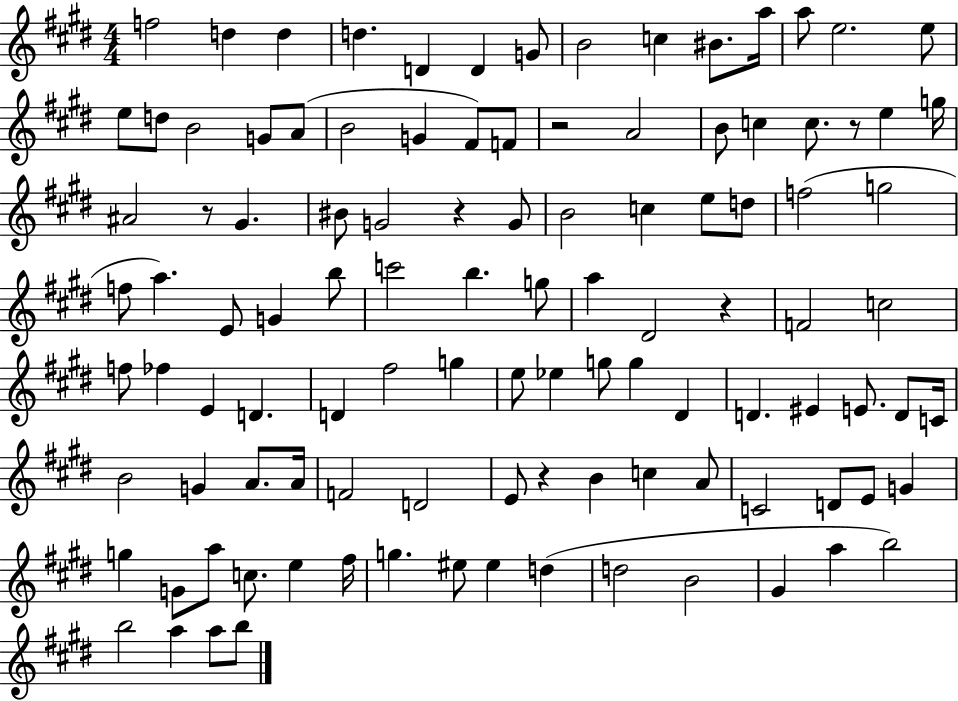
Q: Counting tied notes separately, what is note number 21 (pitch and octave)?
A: G4